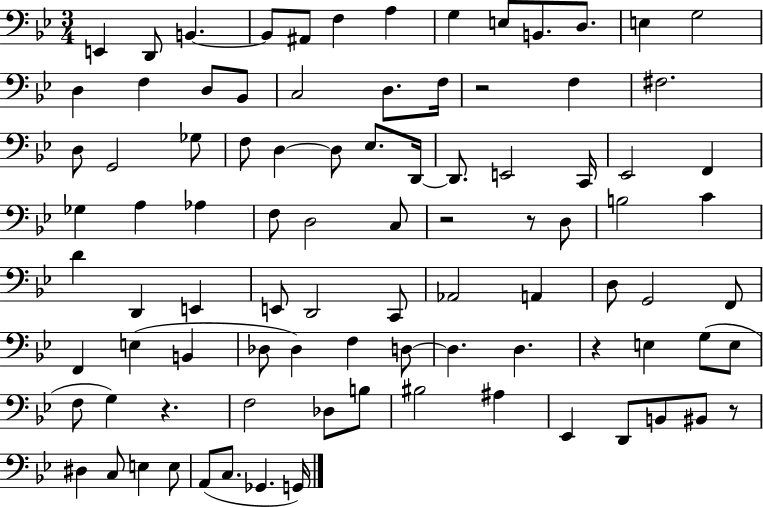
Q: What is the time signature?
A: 3/4